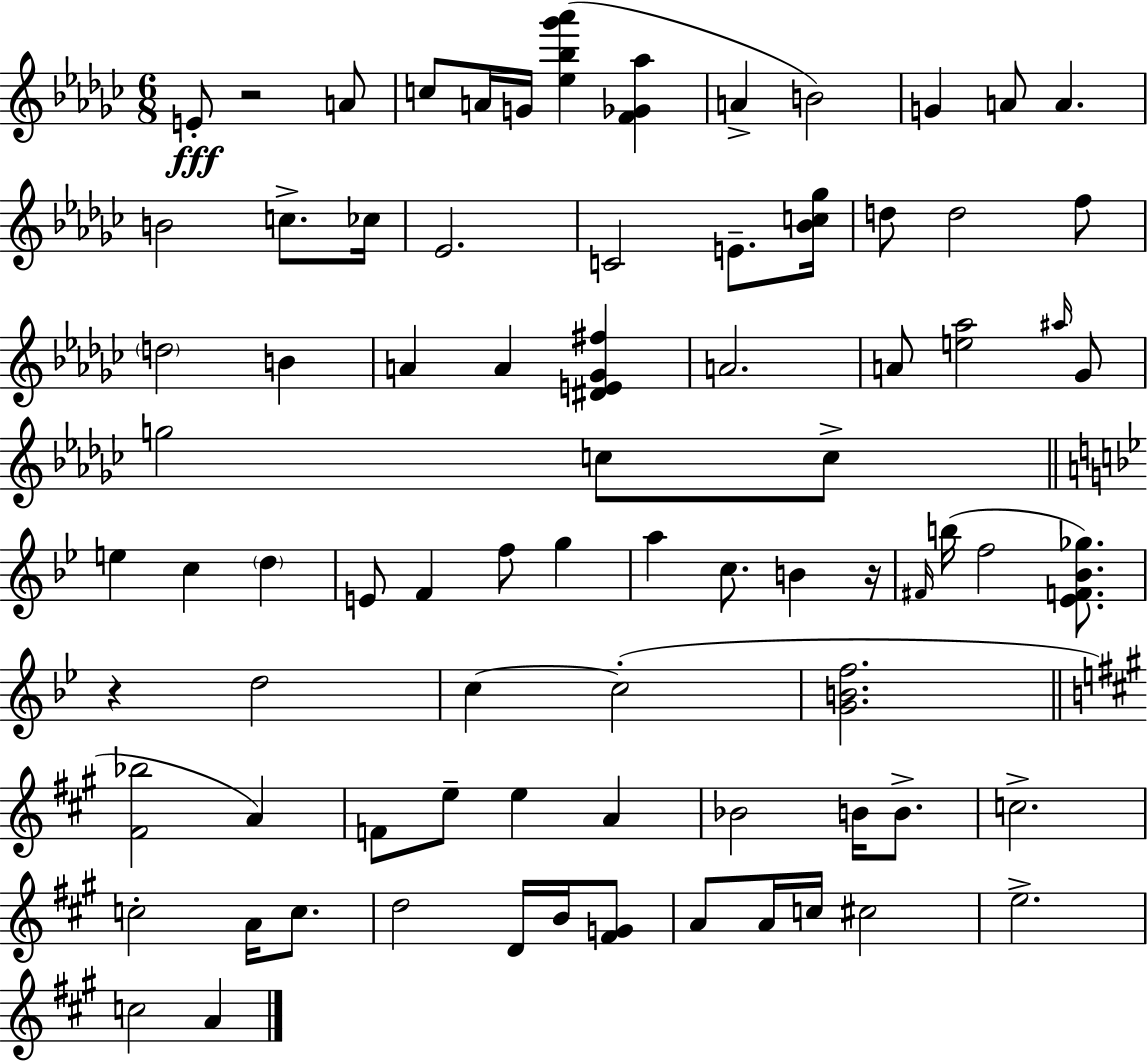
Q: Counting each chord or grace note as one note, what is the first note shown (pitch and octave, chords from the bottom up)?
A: E4